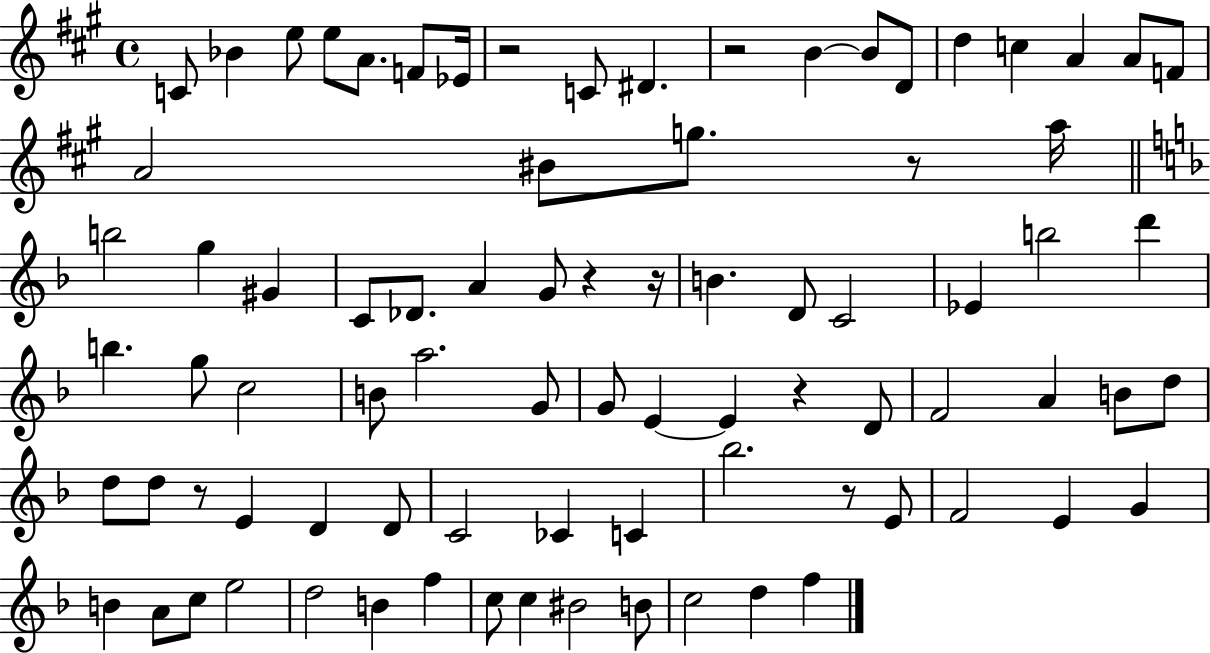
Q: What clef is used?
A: treble